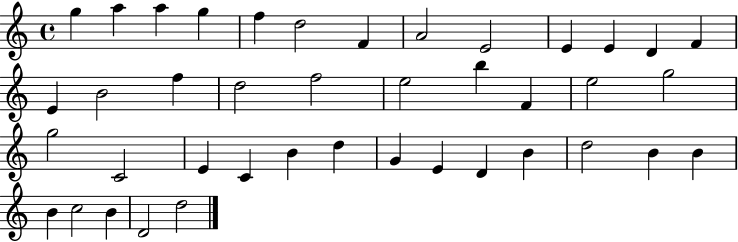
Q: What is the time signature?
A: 4/4